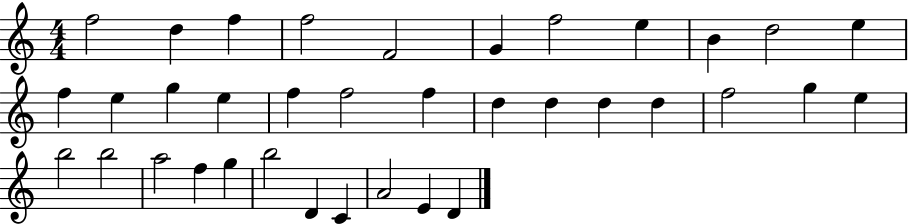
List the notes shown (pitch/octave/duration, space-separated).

F5/h D5/q F5/q F5/h F4/h G4/q F5/h E5/q B4/q D5/h E5/q F5/q E5/q G5/q E5/q F5/q F5/h F5/q D5/q D5/q D5/q D5/q F5/h G5/q E5/q B5/h B5/h A5/h F5/q G5/q B5/h D4/q C4/q A4/h E4/q D4/q